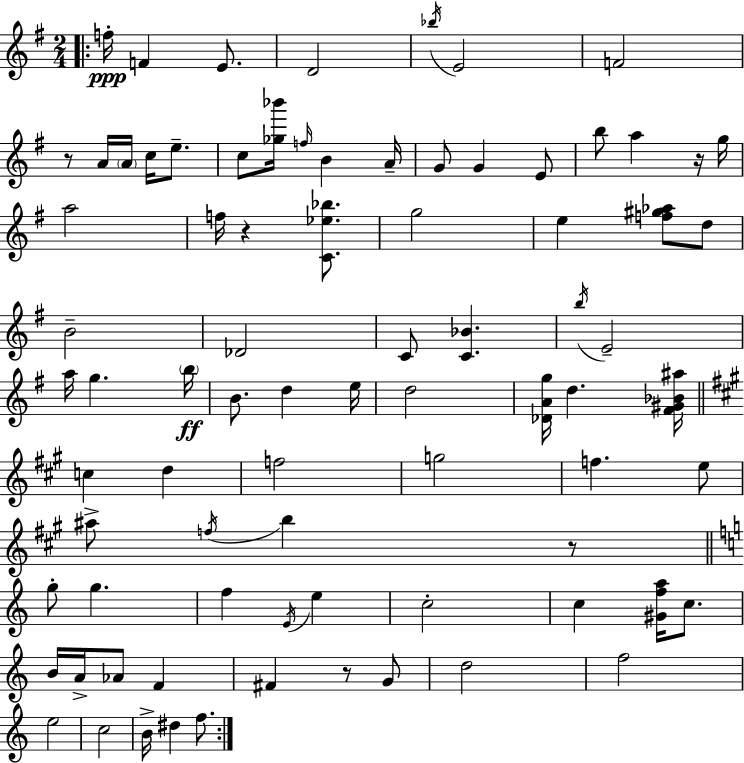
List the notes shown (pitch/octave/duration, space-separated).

F5/s F4/q E4/e. D4/h {Bb5/s} E4/h F4/h R/e A4/s A4/s C5/s E5/e. C5/e [Gb5,Bb6]/s {F5/s} B4/q A4/s G4/e G4/q E4/e B5/e A5/q R/s G5/s A5/h F5/s R/q [C4,Eb5,Bb5]/e. G5/h E5/q [F5,G#5,Ab5]/e D5/e B4/h Db4/h C4/e [C4,Bb4]/q. {B5/s} E4/h A5/s G5/q. B5/s B4/e. D5/q E5/s D5/h [Db4,A4,G5]/s D5/q. [F#4,G#4,Bb4,A#5]/s C5/q D5/q F5/h G5/h F5/q. E5/e A#5/e {F5/s} B5/q R/e G5/e G5/q. F5/q {E4/s} E5/q C5/h C5/q [G#4,F5,A5]/s C5/e. B4/s A4/s Ab4/e F4/q F#4/q R/e G4/e D5/h F5/h E5/h C5/h B4/s D#5/q F5/e.